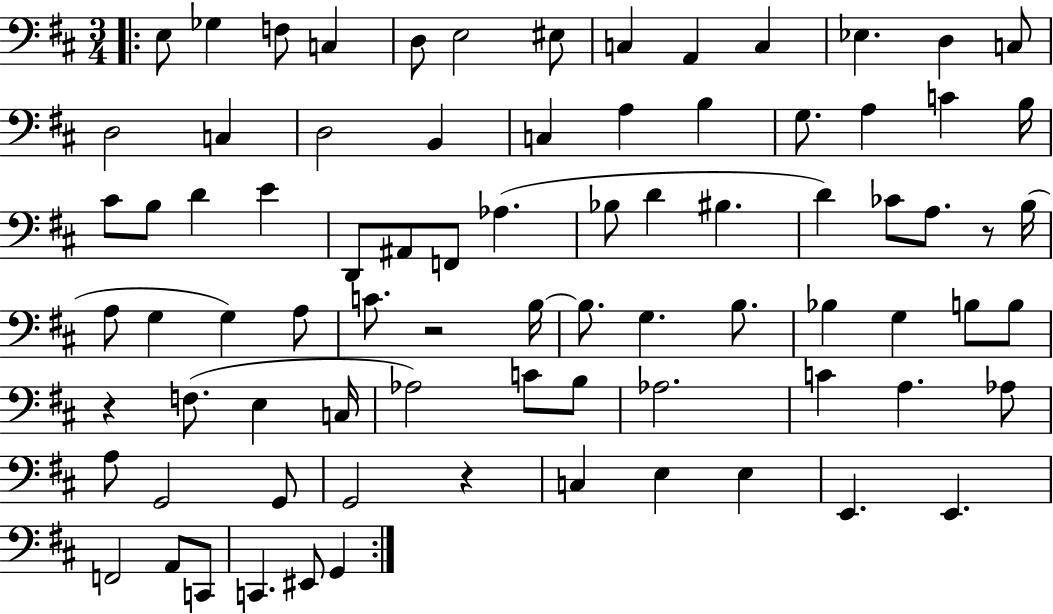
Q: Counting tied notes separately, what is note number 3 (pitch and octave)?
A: F3